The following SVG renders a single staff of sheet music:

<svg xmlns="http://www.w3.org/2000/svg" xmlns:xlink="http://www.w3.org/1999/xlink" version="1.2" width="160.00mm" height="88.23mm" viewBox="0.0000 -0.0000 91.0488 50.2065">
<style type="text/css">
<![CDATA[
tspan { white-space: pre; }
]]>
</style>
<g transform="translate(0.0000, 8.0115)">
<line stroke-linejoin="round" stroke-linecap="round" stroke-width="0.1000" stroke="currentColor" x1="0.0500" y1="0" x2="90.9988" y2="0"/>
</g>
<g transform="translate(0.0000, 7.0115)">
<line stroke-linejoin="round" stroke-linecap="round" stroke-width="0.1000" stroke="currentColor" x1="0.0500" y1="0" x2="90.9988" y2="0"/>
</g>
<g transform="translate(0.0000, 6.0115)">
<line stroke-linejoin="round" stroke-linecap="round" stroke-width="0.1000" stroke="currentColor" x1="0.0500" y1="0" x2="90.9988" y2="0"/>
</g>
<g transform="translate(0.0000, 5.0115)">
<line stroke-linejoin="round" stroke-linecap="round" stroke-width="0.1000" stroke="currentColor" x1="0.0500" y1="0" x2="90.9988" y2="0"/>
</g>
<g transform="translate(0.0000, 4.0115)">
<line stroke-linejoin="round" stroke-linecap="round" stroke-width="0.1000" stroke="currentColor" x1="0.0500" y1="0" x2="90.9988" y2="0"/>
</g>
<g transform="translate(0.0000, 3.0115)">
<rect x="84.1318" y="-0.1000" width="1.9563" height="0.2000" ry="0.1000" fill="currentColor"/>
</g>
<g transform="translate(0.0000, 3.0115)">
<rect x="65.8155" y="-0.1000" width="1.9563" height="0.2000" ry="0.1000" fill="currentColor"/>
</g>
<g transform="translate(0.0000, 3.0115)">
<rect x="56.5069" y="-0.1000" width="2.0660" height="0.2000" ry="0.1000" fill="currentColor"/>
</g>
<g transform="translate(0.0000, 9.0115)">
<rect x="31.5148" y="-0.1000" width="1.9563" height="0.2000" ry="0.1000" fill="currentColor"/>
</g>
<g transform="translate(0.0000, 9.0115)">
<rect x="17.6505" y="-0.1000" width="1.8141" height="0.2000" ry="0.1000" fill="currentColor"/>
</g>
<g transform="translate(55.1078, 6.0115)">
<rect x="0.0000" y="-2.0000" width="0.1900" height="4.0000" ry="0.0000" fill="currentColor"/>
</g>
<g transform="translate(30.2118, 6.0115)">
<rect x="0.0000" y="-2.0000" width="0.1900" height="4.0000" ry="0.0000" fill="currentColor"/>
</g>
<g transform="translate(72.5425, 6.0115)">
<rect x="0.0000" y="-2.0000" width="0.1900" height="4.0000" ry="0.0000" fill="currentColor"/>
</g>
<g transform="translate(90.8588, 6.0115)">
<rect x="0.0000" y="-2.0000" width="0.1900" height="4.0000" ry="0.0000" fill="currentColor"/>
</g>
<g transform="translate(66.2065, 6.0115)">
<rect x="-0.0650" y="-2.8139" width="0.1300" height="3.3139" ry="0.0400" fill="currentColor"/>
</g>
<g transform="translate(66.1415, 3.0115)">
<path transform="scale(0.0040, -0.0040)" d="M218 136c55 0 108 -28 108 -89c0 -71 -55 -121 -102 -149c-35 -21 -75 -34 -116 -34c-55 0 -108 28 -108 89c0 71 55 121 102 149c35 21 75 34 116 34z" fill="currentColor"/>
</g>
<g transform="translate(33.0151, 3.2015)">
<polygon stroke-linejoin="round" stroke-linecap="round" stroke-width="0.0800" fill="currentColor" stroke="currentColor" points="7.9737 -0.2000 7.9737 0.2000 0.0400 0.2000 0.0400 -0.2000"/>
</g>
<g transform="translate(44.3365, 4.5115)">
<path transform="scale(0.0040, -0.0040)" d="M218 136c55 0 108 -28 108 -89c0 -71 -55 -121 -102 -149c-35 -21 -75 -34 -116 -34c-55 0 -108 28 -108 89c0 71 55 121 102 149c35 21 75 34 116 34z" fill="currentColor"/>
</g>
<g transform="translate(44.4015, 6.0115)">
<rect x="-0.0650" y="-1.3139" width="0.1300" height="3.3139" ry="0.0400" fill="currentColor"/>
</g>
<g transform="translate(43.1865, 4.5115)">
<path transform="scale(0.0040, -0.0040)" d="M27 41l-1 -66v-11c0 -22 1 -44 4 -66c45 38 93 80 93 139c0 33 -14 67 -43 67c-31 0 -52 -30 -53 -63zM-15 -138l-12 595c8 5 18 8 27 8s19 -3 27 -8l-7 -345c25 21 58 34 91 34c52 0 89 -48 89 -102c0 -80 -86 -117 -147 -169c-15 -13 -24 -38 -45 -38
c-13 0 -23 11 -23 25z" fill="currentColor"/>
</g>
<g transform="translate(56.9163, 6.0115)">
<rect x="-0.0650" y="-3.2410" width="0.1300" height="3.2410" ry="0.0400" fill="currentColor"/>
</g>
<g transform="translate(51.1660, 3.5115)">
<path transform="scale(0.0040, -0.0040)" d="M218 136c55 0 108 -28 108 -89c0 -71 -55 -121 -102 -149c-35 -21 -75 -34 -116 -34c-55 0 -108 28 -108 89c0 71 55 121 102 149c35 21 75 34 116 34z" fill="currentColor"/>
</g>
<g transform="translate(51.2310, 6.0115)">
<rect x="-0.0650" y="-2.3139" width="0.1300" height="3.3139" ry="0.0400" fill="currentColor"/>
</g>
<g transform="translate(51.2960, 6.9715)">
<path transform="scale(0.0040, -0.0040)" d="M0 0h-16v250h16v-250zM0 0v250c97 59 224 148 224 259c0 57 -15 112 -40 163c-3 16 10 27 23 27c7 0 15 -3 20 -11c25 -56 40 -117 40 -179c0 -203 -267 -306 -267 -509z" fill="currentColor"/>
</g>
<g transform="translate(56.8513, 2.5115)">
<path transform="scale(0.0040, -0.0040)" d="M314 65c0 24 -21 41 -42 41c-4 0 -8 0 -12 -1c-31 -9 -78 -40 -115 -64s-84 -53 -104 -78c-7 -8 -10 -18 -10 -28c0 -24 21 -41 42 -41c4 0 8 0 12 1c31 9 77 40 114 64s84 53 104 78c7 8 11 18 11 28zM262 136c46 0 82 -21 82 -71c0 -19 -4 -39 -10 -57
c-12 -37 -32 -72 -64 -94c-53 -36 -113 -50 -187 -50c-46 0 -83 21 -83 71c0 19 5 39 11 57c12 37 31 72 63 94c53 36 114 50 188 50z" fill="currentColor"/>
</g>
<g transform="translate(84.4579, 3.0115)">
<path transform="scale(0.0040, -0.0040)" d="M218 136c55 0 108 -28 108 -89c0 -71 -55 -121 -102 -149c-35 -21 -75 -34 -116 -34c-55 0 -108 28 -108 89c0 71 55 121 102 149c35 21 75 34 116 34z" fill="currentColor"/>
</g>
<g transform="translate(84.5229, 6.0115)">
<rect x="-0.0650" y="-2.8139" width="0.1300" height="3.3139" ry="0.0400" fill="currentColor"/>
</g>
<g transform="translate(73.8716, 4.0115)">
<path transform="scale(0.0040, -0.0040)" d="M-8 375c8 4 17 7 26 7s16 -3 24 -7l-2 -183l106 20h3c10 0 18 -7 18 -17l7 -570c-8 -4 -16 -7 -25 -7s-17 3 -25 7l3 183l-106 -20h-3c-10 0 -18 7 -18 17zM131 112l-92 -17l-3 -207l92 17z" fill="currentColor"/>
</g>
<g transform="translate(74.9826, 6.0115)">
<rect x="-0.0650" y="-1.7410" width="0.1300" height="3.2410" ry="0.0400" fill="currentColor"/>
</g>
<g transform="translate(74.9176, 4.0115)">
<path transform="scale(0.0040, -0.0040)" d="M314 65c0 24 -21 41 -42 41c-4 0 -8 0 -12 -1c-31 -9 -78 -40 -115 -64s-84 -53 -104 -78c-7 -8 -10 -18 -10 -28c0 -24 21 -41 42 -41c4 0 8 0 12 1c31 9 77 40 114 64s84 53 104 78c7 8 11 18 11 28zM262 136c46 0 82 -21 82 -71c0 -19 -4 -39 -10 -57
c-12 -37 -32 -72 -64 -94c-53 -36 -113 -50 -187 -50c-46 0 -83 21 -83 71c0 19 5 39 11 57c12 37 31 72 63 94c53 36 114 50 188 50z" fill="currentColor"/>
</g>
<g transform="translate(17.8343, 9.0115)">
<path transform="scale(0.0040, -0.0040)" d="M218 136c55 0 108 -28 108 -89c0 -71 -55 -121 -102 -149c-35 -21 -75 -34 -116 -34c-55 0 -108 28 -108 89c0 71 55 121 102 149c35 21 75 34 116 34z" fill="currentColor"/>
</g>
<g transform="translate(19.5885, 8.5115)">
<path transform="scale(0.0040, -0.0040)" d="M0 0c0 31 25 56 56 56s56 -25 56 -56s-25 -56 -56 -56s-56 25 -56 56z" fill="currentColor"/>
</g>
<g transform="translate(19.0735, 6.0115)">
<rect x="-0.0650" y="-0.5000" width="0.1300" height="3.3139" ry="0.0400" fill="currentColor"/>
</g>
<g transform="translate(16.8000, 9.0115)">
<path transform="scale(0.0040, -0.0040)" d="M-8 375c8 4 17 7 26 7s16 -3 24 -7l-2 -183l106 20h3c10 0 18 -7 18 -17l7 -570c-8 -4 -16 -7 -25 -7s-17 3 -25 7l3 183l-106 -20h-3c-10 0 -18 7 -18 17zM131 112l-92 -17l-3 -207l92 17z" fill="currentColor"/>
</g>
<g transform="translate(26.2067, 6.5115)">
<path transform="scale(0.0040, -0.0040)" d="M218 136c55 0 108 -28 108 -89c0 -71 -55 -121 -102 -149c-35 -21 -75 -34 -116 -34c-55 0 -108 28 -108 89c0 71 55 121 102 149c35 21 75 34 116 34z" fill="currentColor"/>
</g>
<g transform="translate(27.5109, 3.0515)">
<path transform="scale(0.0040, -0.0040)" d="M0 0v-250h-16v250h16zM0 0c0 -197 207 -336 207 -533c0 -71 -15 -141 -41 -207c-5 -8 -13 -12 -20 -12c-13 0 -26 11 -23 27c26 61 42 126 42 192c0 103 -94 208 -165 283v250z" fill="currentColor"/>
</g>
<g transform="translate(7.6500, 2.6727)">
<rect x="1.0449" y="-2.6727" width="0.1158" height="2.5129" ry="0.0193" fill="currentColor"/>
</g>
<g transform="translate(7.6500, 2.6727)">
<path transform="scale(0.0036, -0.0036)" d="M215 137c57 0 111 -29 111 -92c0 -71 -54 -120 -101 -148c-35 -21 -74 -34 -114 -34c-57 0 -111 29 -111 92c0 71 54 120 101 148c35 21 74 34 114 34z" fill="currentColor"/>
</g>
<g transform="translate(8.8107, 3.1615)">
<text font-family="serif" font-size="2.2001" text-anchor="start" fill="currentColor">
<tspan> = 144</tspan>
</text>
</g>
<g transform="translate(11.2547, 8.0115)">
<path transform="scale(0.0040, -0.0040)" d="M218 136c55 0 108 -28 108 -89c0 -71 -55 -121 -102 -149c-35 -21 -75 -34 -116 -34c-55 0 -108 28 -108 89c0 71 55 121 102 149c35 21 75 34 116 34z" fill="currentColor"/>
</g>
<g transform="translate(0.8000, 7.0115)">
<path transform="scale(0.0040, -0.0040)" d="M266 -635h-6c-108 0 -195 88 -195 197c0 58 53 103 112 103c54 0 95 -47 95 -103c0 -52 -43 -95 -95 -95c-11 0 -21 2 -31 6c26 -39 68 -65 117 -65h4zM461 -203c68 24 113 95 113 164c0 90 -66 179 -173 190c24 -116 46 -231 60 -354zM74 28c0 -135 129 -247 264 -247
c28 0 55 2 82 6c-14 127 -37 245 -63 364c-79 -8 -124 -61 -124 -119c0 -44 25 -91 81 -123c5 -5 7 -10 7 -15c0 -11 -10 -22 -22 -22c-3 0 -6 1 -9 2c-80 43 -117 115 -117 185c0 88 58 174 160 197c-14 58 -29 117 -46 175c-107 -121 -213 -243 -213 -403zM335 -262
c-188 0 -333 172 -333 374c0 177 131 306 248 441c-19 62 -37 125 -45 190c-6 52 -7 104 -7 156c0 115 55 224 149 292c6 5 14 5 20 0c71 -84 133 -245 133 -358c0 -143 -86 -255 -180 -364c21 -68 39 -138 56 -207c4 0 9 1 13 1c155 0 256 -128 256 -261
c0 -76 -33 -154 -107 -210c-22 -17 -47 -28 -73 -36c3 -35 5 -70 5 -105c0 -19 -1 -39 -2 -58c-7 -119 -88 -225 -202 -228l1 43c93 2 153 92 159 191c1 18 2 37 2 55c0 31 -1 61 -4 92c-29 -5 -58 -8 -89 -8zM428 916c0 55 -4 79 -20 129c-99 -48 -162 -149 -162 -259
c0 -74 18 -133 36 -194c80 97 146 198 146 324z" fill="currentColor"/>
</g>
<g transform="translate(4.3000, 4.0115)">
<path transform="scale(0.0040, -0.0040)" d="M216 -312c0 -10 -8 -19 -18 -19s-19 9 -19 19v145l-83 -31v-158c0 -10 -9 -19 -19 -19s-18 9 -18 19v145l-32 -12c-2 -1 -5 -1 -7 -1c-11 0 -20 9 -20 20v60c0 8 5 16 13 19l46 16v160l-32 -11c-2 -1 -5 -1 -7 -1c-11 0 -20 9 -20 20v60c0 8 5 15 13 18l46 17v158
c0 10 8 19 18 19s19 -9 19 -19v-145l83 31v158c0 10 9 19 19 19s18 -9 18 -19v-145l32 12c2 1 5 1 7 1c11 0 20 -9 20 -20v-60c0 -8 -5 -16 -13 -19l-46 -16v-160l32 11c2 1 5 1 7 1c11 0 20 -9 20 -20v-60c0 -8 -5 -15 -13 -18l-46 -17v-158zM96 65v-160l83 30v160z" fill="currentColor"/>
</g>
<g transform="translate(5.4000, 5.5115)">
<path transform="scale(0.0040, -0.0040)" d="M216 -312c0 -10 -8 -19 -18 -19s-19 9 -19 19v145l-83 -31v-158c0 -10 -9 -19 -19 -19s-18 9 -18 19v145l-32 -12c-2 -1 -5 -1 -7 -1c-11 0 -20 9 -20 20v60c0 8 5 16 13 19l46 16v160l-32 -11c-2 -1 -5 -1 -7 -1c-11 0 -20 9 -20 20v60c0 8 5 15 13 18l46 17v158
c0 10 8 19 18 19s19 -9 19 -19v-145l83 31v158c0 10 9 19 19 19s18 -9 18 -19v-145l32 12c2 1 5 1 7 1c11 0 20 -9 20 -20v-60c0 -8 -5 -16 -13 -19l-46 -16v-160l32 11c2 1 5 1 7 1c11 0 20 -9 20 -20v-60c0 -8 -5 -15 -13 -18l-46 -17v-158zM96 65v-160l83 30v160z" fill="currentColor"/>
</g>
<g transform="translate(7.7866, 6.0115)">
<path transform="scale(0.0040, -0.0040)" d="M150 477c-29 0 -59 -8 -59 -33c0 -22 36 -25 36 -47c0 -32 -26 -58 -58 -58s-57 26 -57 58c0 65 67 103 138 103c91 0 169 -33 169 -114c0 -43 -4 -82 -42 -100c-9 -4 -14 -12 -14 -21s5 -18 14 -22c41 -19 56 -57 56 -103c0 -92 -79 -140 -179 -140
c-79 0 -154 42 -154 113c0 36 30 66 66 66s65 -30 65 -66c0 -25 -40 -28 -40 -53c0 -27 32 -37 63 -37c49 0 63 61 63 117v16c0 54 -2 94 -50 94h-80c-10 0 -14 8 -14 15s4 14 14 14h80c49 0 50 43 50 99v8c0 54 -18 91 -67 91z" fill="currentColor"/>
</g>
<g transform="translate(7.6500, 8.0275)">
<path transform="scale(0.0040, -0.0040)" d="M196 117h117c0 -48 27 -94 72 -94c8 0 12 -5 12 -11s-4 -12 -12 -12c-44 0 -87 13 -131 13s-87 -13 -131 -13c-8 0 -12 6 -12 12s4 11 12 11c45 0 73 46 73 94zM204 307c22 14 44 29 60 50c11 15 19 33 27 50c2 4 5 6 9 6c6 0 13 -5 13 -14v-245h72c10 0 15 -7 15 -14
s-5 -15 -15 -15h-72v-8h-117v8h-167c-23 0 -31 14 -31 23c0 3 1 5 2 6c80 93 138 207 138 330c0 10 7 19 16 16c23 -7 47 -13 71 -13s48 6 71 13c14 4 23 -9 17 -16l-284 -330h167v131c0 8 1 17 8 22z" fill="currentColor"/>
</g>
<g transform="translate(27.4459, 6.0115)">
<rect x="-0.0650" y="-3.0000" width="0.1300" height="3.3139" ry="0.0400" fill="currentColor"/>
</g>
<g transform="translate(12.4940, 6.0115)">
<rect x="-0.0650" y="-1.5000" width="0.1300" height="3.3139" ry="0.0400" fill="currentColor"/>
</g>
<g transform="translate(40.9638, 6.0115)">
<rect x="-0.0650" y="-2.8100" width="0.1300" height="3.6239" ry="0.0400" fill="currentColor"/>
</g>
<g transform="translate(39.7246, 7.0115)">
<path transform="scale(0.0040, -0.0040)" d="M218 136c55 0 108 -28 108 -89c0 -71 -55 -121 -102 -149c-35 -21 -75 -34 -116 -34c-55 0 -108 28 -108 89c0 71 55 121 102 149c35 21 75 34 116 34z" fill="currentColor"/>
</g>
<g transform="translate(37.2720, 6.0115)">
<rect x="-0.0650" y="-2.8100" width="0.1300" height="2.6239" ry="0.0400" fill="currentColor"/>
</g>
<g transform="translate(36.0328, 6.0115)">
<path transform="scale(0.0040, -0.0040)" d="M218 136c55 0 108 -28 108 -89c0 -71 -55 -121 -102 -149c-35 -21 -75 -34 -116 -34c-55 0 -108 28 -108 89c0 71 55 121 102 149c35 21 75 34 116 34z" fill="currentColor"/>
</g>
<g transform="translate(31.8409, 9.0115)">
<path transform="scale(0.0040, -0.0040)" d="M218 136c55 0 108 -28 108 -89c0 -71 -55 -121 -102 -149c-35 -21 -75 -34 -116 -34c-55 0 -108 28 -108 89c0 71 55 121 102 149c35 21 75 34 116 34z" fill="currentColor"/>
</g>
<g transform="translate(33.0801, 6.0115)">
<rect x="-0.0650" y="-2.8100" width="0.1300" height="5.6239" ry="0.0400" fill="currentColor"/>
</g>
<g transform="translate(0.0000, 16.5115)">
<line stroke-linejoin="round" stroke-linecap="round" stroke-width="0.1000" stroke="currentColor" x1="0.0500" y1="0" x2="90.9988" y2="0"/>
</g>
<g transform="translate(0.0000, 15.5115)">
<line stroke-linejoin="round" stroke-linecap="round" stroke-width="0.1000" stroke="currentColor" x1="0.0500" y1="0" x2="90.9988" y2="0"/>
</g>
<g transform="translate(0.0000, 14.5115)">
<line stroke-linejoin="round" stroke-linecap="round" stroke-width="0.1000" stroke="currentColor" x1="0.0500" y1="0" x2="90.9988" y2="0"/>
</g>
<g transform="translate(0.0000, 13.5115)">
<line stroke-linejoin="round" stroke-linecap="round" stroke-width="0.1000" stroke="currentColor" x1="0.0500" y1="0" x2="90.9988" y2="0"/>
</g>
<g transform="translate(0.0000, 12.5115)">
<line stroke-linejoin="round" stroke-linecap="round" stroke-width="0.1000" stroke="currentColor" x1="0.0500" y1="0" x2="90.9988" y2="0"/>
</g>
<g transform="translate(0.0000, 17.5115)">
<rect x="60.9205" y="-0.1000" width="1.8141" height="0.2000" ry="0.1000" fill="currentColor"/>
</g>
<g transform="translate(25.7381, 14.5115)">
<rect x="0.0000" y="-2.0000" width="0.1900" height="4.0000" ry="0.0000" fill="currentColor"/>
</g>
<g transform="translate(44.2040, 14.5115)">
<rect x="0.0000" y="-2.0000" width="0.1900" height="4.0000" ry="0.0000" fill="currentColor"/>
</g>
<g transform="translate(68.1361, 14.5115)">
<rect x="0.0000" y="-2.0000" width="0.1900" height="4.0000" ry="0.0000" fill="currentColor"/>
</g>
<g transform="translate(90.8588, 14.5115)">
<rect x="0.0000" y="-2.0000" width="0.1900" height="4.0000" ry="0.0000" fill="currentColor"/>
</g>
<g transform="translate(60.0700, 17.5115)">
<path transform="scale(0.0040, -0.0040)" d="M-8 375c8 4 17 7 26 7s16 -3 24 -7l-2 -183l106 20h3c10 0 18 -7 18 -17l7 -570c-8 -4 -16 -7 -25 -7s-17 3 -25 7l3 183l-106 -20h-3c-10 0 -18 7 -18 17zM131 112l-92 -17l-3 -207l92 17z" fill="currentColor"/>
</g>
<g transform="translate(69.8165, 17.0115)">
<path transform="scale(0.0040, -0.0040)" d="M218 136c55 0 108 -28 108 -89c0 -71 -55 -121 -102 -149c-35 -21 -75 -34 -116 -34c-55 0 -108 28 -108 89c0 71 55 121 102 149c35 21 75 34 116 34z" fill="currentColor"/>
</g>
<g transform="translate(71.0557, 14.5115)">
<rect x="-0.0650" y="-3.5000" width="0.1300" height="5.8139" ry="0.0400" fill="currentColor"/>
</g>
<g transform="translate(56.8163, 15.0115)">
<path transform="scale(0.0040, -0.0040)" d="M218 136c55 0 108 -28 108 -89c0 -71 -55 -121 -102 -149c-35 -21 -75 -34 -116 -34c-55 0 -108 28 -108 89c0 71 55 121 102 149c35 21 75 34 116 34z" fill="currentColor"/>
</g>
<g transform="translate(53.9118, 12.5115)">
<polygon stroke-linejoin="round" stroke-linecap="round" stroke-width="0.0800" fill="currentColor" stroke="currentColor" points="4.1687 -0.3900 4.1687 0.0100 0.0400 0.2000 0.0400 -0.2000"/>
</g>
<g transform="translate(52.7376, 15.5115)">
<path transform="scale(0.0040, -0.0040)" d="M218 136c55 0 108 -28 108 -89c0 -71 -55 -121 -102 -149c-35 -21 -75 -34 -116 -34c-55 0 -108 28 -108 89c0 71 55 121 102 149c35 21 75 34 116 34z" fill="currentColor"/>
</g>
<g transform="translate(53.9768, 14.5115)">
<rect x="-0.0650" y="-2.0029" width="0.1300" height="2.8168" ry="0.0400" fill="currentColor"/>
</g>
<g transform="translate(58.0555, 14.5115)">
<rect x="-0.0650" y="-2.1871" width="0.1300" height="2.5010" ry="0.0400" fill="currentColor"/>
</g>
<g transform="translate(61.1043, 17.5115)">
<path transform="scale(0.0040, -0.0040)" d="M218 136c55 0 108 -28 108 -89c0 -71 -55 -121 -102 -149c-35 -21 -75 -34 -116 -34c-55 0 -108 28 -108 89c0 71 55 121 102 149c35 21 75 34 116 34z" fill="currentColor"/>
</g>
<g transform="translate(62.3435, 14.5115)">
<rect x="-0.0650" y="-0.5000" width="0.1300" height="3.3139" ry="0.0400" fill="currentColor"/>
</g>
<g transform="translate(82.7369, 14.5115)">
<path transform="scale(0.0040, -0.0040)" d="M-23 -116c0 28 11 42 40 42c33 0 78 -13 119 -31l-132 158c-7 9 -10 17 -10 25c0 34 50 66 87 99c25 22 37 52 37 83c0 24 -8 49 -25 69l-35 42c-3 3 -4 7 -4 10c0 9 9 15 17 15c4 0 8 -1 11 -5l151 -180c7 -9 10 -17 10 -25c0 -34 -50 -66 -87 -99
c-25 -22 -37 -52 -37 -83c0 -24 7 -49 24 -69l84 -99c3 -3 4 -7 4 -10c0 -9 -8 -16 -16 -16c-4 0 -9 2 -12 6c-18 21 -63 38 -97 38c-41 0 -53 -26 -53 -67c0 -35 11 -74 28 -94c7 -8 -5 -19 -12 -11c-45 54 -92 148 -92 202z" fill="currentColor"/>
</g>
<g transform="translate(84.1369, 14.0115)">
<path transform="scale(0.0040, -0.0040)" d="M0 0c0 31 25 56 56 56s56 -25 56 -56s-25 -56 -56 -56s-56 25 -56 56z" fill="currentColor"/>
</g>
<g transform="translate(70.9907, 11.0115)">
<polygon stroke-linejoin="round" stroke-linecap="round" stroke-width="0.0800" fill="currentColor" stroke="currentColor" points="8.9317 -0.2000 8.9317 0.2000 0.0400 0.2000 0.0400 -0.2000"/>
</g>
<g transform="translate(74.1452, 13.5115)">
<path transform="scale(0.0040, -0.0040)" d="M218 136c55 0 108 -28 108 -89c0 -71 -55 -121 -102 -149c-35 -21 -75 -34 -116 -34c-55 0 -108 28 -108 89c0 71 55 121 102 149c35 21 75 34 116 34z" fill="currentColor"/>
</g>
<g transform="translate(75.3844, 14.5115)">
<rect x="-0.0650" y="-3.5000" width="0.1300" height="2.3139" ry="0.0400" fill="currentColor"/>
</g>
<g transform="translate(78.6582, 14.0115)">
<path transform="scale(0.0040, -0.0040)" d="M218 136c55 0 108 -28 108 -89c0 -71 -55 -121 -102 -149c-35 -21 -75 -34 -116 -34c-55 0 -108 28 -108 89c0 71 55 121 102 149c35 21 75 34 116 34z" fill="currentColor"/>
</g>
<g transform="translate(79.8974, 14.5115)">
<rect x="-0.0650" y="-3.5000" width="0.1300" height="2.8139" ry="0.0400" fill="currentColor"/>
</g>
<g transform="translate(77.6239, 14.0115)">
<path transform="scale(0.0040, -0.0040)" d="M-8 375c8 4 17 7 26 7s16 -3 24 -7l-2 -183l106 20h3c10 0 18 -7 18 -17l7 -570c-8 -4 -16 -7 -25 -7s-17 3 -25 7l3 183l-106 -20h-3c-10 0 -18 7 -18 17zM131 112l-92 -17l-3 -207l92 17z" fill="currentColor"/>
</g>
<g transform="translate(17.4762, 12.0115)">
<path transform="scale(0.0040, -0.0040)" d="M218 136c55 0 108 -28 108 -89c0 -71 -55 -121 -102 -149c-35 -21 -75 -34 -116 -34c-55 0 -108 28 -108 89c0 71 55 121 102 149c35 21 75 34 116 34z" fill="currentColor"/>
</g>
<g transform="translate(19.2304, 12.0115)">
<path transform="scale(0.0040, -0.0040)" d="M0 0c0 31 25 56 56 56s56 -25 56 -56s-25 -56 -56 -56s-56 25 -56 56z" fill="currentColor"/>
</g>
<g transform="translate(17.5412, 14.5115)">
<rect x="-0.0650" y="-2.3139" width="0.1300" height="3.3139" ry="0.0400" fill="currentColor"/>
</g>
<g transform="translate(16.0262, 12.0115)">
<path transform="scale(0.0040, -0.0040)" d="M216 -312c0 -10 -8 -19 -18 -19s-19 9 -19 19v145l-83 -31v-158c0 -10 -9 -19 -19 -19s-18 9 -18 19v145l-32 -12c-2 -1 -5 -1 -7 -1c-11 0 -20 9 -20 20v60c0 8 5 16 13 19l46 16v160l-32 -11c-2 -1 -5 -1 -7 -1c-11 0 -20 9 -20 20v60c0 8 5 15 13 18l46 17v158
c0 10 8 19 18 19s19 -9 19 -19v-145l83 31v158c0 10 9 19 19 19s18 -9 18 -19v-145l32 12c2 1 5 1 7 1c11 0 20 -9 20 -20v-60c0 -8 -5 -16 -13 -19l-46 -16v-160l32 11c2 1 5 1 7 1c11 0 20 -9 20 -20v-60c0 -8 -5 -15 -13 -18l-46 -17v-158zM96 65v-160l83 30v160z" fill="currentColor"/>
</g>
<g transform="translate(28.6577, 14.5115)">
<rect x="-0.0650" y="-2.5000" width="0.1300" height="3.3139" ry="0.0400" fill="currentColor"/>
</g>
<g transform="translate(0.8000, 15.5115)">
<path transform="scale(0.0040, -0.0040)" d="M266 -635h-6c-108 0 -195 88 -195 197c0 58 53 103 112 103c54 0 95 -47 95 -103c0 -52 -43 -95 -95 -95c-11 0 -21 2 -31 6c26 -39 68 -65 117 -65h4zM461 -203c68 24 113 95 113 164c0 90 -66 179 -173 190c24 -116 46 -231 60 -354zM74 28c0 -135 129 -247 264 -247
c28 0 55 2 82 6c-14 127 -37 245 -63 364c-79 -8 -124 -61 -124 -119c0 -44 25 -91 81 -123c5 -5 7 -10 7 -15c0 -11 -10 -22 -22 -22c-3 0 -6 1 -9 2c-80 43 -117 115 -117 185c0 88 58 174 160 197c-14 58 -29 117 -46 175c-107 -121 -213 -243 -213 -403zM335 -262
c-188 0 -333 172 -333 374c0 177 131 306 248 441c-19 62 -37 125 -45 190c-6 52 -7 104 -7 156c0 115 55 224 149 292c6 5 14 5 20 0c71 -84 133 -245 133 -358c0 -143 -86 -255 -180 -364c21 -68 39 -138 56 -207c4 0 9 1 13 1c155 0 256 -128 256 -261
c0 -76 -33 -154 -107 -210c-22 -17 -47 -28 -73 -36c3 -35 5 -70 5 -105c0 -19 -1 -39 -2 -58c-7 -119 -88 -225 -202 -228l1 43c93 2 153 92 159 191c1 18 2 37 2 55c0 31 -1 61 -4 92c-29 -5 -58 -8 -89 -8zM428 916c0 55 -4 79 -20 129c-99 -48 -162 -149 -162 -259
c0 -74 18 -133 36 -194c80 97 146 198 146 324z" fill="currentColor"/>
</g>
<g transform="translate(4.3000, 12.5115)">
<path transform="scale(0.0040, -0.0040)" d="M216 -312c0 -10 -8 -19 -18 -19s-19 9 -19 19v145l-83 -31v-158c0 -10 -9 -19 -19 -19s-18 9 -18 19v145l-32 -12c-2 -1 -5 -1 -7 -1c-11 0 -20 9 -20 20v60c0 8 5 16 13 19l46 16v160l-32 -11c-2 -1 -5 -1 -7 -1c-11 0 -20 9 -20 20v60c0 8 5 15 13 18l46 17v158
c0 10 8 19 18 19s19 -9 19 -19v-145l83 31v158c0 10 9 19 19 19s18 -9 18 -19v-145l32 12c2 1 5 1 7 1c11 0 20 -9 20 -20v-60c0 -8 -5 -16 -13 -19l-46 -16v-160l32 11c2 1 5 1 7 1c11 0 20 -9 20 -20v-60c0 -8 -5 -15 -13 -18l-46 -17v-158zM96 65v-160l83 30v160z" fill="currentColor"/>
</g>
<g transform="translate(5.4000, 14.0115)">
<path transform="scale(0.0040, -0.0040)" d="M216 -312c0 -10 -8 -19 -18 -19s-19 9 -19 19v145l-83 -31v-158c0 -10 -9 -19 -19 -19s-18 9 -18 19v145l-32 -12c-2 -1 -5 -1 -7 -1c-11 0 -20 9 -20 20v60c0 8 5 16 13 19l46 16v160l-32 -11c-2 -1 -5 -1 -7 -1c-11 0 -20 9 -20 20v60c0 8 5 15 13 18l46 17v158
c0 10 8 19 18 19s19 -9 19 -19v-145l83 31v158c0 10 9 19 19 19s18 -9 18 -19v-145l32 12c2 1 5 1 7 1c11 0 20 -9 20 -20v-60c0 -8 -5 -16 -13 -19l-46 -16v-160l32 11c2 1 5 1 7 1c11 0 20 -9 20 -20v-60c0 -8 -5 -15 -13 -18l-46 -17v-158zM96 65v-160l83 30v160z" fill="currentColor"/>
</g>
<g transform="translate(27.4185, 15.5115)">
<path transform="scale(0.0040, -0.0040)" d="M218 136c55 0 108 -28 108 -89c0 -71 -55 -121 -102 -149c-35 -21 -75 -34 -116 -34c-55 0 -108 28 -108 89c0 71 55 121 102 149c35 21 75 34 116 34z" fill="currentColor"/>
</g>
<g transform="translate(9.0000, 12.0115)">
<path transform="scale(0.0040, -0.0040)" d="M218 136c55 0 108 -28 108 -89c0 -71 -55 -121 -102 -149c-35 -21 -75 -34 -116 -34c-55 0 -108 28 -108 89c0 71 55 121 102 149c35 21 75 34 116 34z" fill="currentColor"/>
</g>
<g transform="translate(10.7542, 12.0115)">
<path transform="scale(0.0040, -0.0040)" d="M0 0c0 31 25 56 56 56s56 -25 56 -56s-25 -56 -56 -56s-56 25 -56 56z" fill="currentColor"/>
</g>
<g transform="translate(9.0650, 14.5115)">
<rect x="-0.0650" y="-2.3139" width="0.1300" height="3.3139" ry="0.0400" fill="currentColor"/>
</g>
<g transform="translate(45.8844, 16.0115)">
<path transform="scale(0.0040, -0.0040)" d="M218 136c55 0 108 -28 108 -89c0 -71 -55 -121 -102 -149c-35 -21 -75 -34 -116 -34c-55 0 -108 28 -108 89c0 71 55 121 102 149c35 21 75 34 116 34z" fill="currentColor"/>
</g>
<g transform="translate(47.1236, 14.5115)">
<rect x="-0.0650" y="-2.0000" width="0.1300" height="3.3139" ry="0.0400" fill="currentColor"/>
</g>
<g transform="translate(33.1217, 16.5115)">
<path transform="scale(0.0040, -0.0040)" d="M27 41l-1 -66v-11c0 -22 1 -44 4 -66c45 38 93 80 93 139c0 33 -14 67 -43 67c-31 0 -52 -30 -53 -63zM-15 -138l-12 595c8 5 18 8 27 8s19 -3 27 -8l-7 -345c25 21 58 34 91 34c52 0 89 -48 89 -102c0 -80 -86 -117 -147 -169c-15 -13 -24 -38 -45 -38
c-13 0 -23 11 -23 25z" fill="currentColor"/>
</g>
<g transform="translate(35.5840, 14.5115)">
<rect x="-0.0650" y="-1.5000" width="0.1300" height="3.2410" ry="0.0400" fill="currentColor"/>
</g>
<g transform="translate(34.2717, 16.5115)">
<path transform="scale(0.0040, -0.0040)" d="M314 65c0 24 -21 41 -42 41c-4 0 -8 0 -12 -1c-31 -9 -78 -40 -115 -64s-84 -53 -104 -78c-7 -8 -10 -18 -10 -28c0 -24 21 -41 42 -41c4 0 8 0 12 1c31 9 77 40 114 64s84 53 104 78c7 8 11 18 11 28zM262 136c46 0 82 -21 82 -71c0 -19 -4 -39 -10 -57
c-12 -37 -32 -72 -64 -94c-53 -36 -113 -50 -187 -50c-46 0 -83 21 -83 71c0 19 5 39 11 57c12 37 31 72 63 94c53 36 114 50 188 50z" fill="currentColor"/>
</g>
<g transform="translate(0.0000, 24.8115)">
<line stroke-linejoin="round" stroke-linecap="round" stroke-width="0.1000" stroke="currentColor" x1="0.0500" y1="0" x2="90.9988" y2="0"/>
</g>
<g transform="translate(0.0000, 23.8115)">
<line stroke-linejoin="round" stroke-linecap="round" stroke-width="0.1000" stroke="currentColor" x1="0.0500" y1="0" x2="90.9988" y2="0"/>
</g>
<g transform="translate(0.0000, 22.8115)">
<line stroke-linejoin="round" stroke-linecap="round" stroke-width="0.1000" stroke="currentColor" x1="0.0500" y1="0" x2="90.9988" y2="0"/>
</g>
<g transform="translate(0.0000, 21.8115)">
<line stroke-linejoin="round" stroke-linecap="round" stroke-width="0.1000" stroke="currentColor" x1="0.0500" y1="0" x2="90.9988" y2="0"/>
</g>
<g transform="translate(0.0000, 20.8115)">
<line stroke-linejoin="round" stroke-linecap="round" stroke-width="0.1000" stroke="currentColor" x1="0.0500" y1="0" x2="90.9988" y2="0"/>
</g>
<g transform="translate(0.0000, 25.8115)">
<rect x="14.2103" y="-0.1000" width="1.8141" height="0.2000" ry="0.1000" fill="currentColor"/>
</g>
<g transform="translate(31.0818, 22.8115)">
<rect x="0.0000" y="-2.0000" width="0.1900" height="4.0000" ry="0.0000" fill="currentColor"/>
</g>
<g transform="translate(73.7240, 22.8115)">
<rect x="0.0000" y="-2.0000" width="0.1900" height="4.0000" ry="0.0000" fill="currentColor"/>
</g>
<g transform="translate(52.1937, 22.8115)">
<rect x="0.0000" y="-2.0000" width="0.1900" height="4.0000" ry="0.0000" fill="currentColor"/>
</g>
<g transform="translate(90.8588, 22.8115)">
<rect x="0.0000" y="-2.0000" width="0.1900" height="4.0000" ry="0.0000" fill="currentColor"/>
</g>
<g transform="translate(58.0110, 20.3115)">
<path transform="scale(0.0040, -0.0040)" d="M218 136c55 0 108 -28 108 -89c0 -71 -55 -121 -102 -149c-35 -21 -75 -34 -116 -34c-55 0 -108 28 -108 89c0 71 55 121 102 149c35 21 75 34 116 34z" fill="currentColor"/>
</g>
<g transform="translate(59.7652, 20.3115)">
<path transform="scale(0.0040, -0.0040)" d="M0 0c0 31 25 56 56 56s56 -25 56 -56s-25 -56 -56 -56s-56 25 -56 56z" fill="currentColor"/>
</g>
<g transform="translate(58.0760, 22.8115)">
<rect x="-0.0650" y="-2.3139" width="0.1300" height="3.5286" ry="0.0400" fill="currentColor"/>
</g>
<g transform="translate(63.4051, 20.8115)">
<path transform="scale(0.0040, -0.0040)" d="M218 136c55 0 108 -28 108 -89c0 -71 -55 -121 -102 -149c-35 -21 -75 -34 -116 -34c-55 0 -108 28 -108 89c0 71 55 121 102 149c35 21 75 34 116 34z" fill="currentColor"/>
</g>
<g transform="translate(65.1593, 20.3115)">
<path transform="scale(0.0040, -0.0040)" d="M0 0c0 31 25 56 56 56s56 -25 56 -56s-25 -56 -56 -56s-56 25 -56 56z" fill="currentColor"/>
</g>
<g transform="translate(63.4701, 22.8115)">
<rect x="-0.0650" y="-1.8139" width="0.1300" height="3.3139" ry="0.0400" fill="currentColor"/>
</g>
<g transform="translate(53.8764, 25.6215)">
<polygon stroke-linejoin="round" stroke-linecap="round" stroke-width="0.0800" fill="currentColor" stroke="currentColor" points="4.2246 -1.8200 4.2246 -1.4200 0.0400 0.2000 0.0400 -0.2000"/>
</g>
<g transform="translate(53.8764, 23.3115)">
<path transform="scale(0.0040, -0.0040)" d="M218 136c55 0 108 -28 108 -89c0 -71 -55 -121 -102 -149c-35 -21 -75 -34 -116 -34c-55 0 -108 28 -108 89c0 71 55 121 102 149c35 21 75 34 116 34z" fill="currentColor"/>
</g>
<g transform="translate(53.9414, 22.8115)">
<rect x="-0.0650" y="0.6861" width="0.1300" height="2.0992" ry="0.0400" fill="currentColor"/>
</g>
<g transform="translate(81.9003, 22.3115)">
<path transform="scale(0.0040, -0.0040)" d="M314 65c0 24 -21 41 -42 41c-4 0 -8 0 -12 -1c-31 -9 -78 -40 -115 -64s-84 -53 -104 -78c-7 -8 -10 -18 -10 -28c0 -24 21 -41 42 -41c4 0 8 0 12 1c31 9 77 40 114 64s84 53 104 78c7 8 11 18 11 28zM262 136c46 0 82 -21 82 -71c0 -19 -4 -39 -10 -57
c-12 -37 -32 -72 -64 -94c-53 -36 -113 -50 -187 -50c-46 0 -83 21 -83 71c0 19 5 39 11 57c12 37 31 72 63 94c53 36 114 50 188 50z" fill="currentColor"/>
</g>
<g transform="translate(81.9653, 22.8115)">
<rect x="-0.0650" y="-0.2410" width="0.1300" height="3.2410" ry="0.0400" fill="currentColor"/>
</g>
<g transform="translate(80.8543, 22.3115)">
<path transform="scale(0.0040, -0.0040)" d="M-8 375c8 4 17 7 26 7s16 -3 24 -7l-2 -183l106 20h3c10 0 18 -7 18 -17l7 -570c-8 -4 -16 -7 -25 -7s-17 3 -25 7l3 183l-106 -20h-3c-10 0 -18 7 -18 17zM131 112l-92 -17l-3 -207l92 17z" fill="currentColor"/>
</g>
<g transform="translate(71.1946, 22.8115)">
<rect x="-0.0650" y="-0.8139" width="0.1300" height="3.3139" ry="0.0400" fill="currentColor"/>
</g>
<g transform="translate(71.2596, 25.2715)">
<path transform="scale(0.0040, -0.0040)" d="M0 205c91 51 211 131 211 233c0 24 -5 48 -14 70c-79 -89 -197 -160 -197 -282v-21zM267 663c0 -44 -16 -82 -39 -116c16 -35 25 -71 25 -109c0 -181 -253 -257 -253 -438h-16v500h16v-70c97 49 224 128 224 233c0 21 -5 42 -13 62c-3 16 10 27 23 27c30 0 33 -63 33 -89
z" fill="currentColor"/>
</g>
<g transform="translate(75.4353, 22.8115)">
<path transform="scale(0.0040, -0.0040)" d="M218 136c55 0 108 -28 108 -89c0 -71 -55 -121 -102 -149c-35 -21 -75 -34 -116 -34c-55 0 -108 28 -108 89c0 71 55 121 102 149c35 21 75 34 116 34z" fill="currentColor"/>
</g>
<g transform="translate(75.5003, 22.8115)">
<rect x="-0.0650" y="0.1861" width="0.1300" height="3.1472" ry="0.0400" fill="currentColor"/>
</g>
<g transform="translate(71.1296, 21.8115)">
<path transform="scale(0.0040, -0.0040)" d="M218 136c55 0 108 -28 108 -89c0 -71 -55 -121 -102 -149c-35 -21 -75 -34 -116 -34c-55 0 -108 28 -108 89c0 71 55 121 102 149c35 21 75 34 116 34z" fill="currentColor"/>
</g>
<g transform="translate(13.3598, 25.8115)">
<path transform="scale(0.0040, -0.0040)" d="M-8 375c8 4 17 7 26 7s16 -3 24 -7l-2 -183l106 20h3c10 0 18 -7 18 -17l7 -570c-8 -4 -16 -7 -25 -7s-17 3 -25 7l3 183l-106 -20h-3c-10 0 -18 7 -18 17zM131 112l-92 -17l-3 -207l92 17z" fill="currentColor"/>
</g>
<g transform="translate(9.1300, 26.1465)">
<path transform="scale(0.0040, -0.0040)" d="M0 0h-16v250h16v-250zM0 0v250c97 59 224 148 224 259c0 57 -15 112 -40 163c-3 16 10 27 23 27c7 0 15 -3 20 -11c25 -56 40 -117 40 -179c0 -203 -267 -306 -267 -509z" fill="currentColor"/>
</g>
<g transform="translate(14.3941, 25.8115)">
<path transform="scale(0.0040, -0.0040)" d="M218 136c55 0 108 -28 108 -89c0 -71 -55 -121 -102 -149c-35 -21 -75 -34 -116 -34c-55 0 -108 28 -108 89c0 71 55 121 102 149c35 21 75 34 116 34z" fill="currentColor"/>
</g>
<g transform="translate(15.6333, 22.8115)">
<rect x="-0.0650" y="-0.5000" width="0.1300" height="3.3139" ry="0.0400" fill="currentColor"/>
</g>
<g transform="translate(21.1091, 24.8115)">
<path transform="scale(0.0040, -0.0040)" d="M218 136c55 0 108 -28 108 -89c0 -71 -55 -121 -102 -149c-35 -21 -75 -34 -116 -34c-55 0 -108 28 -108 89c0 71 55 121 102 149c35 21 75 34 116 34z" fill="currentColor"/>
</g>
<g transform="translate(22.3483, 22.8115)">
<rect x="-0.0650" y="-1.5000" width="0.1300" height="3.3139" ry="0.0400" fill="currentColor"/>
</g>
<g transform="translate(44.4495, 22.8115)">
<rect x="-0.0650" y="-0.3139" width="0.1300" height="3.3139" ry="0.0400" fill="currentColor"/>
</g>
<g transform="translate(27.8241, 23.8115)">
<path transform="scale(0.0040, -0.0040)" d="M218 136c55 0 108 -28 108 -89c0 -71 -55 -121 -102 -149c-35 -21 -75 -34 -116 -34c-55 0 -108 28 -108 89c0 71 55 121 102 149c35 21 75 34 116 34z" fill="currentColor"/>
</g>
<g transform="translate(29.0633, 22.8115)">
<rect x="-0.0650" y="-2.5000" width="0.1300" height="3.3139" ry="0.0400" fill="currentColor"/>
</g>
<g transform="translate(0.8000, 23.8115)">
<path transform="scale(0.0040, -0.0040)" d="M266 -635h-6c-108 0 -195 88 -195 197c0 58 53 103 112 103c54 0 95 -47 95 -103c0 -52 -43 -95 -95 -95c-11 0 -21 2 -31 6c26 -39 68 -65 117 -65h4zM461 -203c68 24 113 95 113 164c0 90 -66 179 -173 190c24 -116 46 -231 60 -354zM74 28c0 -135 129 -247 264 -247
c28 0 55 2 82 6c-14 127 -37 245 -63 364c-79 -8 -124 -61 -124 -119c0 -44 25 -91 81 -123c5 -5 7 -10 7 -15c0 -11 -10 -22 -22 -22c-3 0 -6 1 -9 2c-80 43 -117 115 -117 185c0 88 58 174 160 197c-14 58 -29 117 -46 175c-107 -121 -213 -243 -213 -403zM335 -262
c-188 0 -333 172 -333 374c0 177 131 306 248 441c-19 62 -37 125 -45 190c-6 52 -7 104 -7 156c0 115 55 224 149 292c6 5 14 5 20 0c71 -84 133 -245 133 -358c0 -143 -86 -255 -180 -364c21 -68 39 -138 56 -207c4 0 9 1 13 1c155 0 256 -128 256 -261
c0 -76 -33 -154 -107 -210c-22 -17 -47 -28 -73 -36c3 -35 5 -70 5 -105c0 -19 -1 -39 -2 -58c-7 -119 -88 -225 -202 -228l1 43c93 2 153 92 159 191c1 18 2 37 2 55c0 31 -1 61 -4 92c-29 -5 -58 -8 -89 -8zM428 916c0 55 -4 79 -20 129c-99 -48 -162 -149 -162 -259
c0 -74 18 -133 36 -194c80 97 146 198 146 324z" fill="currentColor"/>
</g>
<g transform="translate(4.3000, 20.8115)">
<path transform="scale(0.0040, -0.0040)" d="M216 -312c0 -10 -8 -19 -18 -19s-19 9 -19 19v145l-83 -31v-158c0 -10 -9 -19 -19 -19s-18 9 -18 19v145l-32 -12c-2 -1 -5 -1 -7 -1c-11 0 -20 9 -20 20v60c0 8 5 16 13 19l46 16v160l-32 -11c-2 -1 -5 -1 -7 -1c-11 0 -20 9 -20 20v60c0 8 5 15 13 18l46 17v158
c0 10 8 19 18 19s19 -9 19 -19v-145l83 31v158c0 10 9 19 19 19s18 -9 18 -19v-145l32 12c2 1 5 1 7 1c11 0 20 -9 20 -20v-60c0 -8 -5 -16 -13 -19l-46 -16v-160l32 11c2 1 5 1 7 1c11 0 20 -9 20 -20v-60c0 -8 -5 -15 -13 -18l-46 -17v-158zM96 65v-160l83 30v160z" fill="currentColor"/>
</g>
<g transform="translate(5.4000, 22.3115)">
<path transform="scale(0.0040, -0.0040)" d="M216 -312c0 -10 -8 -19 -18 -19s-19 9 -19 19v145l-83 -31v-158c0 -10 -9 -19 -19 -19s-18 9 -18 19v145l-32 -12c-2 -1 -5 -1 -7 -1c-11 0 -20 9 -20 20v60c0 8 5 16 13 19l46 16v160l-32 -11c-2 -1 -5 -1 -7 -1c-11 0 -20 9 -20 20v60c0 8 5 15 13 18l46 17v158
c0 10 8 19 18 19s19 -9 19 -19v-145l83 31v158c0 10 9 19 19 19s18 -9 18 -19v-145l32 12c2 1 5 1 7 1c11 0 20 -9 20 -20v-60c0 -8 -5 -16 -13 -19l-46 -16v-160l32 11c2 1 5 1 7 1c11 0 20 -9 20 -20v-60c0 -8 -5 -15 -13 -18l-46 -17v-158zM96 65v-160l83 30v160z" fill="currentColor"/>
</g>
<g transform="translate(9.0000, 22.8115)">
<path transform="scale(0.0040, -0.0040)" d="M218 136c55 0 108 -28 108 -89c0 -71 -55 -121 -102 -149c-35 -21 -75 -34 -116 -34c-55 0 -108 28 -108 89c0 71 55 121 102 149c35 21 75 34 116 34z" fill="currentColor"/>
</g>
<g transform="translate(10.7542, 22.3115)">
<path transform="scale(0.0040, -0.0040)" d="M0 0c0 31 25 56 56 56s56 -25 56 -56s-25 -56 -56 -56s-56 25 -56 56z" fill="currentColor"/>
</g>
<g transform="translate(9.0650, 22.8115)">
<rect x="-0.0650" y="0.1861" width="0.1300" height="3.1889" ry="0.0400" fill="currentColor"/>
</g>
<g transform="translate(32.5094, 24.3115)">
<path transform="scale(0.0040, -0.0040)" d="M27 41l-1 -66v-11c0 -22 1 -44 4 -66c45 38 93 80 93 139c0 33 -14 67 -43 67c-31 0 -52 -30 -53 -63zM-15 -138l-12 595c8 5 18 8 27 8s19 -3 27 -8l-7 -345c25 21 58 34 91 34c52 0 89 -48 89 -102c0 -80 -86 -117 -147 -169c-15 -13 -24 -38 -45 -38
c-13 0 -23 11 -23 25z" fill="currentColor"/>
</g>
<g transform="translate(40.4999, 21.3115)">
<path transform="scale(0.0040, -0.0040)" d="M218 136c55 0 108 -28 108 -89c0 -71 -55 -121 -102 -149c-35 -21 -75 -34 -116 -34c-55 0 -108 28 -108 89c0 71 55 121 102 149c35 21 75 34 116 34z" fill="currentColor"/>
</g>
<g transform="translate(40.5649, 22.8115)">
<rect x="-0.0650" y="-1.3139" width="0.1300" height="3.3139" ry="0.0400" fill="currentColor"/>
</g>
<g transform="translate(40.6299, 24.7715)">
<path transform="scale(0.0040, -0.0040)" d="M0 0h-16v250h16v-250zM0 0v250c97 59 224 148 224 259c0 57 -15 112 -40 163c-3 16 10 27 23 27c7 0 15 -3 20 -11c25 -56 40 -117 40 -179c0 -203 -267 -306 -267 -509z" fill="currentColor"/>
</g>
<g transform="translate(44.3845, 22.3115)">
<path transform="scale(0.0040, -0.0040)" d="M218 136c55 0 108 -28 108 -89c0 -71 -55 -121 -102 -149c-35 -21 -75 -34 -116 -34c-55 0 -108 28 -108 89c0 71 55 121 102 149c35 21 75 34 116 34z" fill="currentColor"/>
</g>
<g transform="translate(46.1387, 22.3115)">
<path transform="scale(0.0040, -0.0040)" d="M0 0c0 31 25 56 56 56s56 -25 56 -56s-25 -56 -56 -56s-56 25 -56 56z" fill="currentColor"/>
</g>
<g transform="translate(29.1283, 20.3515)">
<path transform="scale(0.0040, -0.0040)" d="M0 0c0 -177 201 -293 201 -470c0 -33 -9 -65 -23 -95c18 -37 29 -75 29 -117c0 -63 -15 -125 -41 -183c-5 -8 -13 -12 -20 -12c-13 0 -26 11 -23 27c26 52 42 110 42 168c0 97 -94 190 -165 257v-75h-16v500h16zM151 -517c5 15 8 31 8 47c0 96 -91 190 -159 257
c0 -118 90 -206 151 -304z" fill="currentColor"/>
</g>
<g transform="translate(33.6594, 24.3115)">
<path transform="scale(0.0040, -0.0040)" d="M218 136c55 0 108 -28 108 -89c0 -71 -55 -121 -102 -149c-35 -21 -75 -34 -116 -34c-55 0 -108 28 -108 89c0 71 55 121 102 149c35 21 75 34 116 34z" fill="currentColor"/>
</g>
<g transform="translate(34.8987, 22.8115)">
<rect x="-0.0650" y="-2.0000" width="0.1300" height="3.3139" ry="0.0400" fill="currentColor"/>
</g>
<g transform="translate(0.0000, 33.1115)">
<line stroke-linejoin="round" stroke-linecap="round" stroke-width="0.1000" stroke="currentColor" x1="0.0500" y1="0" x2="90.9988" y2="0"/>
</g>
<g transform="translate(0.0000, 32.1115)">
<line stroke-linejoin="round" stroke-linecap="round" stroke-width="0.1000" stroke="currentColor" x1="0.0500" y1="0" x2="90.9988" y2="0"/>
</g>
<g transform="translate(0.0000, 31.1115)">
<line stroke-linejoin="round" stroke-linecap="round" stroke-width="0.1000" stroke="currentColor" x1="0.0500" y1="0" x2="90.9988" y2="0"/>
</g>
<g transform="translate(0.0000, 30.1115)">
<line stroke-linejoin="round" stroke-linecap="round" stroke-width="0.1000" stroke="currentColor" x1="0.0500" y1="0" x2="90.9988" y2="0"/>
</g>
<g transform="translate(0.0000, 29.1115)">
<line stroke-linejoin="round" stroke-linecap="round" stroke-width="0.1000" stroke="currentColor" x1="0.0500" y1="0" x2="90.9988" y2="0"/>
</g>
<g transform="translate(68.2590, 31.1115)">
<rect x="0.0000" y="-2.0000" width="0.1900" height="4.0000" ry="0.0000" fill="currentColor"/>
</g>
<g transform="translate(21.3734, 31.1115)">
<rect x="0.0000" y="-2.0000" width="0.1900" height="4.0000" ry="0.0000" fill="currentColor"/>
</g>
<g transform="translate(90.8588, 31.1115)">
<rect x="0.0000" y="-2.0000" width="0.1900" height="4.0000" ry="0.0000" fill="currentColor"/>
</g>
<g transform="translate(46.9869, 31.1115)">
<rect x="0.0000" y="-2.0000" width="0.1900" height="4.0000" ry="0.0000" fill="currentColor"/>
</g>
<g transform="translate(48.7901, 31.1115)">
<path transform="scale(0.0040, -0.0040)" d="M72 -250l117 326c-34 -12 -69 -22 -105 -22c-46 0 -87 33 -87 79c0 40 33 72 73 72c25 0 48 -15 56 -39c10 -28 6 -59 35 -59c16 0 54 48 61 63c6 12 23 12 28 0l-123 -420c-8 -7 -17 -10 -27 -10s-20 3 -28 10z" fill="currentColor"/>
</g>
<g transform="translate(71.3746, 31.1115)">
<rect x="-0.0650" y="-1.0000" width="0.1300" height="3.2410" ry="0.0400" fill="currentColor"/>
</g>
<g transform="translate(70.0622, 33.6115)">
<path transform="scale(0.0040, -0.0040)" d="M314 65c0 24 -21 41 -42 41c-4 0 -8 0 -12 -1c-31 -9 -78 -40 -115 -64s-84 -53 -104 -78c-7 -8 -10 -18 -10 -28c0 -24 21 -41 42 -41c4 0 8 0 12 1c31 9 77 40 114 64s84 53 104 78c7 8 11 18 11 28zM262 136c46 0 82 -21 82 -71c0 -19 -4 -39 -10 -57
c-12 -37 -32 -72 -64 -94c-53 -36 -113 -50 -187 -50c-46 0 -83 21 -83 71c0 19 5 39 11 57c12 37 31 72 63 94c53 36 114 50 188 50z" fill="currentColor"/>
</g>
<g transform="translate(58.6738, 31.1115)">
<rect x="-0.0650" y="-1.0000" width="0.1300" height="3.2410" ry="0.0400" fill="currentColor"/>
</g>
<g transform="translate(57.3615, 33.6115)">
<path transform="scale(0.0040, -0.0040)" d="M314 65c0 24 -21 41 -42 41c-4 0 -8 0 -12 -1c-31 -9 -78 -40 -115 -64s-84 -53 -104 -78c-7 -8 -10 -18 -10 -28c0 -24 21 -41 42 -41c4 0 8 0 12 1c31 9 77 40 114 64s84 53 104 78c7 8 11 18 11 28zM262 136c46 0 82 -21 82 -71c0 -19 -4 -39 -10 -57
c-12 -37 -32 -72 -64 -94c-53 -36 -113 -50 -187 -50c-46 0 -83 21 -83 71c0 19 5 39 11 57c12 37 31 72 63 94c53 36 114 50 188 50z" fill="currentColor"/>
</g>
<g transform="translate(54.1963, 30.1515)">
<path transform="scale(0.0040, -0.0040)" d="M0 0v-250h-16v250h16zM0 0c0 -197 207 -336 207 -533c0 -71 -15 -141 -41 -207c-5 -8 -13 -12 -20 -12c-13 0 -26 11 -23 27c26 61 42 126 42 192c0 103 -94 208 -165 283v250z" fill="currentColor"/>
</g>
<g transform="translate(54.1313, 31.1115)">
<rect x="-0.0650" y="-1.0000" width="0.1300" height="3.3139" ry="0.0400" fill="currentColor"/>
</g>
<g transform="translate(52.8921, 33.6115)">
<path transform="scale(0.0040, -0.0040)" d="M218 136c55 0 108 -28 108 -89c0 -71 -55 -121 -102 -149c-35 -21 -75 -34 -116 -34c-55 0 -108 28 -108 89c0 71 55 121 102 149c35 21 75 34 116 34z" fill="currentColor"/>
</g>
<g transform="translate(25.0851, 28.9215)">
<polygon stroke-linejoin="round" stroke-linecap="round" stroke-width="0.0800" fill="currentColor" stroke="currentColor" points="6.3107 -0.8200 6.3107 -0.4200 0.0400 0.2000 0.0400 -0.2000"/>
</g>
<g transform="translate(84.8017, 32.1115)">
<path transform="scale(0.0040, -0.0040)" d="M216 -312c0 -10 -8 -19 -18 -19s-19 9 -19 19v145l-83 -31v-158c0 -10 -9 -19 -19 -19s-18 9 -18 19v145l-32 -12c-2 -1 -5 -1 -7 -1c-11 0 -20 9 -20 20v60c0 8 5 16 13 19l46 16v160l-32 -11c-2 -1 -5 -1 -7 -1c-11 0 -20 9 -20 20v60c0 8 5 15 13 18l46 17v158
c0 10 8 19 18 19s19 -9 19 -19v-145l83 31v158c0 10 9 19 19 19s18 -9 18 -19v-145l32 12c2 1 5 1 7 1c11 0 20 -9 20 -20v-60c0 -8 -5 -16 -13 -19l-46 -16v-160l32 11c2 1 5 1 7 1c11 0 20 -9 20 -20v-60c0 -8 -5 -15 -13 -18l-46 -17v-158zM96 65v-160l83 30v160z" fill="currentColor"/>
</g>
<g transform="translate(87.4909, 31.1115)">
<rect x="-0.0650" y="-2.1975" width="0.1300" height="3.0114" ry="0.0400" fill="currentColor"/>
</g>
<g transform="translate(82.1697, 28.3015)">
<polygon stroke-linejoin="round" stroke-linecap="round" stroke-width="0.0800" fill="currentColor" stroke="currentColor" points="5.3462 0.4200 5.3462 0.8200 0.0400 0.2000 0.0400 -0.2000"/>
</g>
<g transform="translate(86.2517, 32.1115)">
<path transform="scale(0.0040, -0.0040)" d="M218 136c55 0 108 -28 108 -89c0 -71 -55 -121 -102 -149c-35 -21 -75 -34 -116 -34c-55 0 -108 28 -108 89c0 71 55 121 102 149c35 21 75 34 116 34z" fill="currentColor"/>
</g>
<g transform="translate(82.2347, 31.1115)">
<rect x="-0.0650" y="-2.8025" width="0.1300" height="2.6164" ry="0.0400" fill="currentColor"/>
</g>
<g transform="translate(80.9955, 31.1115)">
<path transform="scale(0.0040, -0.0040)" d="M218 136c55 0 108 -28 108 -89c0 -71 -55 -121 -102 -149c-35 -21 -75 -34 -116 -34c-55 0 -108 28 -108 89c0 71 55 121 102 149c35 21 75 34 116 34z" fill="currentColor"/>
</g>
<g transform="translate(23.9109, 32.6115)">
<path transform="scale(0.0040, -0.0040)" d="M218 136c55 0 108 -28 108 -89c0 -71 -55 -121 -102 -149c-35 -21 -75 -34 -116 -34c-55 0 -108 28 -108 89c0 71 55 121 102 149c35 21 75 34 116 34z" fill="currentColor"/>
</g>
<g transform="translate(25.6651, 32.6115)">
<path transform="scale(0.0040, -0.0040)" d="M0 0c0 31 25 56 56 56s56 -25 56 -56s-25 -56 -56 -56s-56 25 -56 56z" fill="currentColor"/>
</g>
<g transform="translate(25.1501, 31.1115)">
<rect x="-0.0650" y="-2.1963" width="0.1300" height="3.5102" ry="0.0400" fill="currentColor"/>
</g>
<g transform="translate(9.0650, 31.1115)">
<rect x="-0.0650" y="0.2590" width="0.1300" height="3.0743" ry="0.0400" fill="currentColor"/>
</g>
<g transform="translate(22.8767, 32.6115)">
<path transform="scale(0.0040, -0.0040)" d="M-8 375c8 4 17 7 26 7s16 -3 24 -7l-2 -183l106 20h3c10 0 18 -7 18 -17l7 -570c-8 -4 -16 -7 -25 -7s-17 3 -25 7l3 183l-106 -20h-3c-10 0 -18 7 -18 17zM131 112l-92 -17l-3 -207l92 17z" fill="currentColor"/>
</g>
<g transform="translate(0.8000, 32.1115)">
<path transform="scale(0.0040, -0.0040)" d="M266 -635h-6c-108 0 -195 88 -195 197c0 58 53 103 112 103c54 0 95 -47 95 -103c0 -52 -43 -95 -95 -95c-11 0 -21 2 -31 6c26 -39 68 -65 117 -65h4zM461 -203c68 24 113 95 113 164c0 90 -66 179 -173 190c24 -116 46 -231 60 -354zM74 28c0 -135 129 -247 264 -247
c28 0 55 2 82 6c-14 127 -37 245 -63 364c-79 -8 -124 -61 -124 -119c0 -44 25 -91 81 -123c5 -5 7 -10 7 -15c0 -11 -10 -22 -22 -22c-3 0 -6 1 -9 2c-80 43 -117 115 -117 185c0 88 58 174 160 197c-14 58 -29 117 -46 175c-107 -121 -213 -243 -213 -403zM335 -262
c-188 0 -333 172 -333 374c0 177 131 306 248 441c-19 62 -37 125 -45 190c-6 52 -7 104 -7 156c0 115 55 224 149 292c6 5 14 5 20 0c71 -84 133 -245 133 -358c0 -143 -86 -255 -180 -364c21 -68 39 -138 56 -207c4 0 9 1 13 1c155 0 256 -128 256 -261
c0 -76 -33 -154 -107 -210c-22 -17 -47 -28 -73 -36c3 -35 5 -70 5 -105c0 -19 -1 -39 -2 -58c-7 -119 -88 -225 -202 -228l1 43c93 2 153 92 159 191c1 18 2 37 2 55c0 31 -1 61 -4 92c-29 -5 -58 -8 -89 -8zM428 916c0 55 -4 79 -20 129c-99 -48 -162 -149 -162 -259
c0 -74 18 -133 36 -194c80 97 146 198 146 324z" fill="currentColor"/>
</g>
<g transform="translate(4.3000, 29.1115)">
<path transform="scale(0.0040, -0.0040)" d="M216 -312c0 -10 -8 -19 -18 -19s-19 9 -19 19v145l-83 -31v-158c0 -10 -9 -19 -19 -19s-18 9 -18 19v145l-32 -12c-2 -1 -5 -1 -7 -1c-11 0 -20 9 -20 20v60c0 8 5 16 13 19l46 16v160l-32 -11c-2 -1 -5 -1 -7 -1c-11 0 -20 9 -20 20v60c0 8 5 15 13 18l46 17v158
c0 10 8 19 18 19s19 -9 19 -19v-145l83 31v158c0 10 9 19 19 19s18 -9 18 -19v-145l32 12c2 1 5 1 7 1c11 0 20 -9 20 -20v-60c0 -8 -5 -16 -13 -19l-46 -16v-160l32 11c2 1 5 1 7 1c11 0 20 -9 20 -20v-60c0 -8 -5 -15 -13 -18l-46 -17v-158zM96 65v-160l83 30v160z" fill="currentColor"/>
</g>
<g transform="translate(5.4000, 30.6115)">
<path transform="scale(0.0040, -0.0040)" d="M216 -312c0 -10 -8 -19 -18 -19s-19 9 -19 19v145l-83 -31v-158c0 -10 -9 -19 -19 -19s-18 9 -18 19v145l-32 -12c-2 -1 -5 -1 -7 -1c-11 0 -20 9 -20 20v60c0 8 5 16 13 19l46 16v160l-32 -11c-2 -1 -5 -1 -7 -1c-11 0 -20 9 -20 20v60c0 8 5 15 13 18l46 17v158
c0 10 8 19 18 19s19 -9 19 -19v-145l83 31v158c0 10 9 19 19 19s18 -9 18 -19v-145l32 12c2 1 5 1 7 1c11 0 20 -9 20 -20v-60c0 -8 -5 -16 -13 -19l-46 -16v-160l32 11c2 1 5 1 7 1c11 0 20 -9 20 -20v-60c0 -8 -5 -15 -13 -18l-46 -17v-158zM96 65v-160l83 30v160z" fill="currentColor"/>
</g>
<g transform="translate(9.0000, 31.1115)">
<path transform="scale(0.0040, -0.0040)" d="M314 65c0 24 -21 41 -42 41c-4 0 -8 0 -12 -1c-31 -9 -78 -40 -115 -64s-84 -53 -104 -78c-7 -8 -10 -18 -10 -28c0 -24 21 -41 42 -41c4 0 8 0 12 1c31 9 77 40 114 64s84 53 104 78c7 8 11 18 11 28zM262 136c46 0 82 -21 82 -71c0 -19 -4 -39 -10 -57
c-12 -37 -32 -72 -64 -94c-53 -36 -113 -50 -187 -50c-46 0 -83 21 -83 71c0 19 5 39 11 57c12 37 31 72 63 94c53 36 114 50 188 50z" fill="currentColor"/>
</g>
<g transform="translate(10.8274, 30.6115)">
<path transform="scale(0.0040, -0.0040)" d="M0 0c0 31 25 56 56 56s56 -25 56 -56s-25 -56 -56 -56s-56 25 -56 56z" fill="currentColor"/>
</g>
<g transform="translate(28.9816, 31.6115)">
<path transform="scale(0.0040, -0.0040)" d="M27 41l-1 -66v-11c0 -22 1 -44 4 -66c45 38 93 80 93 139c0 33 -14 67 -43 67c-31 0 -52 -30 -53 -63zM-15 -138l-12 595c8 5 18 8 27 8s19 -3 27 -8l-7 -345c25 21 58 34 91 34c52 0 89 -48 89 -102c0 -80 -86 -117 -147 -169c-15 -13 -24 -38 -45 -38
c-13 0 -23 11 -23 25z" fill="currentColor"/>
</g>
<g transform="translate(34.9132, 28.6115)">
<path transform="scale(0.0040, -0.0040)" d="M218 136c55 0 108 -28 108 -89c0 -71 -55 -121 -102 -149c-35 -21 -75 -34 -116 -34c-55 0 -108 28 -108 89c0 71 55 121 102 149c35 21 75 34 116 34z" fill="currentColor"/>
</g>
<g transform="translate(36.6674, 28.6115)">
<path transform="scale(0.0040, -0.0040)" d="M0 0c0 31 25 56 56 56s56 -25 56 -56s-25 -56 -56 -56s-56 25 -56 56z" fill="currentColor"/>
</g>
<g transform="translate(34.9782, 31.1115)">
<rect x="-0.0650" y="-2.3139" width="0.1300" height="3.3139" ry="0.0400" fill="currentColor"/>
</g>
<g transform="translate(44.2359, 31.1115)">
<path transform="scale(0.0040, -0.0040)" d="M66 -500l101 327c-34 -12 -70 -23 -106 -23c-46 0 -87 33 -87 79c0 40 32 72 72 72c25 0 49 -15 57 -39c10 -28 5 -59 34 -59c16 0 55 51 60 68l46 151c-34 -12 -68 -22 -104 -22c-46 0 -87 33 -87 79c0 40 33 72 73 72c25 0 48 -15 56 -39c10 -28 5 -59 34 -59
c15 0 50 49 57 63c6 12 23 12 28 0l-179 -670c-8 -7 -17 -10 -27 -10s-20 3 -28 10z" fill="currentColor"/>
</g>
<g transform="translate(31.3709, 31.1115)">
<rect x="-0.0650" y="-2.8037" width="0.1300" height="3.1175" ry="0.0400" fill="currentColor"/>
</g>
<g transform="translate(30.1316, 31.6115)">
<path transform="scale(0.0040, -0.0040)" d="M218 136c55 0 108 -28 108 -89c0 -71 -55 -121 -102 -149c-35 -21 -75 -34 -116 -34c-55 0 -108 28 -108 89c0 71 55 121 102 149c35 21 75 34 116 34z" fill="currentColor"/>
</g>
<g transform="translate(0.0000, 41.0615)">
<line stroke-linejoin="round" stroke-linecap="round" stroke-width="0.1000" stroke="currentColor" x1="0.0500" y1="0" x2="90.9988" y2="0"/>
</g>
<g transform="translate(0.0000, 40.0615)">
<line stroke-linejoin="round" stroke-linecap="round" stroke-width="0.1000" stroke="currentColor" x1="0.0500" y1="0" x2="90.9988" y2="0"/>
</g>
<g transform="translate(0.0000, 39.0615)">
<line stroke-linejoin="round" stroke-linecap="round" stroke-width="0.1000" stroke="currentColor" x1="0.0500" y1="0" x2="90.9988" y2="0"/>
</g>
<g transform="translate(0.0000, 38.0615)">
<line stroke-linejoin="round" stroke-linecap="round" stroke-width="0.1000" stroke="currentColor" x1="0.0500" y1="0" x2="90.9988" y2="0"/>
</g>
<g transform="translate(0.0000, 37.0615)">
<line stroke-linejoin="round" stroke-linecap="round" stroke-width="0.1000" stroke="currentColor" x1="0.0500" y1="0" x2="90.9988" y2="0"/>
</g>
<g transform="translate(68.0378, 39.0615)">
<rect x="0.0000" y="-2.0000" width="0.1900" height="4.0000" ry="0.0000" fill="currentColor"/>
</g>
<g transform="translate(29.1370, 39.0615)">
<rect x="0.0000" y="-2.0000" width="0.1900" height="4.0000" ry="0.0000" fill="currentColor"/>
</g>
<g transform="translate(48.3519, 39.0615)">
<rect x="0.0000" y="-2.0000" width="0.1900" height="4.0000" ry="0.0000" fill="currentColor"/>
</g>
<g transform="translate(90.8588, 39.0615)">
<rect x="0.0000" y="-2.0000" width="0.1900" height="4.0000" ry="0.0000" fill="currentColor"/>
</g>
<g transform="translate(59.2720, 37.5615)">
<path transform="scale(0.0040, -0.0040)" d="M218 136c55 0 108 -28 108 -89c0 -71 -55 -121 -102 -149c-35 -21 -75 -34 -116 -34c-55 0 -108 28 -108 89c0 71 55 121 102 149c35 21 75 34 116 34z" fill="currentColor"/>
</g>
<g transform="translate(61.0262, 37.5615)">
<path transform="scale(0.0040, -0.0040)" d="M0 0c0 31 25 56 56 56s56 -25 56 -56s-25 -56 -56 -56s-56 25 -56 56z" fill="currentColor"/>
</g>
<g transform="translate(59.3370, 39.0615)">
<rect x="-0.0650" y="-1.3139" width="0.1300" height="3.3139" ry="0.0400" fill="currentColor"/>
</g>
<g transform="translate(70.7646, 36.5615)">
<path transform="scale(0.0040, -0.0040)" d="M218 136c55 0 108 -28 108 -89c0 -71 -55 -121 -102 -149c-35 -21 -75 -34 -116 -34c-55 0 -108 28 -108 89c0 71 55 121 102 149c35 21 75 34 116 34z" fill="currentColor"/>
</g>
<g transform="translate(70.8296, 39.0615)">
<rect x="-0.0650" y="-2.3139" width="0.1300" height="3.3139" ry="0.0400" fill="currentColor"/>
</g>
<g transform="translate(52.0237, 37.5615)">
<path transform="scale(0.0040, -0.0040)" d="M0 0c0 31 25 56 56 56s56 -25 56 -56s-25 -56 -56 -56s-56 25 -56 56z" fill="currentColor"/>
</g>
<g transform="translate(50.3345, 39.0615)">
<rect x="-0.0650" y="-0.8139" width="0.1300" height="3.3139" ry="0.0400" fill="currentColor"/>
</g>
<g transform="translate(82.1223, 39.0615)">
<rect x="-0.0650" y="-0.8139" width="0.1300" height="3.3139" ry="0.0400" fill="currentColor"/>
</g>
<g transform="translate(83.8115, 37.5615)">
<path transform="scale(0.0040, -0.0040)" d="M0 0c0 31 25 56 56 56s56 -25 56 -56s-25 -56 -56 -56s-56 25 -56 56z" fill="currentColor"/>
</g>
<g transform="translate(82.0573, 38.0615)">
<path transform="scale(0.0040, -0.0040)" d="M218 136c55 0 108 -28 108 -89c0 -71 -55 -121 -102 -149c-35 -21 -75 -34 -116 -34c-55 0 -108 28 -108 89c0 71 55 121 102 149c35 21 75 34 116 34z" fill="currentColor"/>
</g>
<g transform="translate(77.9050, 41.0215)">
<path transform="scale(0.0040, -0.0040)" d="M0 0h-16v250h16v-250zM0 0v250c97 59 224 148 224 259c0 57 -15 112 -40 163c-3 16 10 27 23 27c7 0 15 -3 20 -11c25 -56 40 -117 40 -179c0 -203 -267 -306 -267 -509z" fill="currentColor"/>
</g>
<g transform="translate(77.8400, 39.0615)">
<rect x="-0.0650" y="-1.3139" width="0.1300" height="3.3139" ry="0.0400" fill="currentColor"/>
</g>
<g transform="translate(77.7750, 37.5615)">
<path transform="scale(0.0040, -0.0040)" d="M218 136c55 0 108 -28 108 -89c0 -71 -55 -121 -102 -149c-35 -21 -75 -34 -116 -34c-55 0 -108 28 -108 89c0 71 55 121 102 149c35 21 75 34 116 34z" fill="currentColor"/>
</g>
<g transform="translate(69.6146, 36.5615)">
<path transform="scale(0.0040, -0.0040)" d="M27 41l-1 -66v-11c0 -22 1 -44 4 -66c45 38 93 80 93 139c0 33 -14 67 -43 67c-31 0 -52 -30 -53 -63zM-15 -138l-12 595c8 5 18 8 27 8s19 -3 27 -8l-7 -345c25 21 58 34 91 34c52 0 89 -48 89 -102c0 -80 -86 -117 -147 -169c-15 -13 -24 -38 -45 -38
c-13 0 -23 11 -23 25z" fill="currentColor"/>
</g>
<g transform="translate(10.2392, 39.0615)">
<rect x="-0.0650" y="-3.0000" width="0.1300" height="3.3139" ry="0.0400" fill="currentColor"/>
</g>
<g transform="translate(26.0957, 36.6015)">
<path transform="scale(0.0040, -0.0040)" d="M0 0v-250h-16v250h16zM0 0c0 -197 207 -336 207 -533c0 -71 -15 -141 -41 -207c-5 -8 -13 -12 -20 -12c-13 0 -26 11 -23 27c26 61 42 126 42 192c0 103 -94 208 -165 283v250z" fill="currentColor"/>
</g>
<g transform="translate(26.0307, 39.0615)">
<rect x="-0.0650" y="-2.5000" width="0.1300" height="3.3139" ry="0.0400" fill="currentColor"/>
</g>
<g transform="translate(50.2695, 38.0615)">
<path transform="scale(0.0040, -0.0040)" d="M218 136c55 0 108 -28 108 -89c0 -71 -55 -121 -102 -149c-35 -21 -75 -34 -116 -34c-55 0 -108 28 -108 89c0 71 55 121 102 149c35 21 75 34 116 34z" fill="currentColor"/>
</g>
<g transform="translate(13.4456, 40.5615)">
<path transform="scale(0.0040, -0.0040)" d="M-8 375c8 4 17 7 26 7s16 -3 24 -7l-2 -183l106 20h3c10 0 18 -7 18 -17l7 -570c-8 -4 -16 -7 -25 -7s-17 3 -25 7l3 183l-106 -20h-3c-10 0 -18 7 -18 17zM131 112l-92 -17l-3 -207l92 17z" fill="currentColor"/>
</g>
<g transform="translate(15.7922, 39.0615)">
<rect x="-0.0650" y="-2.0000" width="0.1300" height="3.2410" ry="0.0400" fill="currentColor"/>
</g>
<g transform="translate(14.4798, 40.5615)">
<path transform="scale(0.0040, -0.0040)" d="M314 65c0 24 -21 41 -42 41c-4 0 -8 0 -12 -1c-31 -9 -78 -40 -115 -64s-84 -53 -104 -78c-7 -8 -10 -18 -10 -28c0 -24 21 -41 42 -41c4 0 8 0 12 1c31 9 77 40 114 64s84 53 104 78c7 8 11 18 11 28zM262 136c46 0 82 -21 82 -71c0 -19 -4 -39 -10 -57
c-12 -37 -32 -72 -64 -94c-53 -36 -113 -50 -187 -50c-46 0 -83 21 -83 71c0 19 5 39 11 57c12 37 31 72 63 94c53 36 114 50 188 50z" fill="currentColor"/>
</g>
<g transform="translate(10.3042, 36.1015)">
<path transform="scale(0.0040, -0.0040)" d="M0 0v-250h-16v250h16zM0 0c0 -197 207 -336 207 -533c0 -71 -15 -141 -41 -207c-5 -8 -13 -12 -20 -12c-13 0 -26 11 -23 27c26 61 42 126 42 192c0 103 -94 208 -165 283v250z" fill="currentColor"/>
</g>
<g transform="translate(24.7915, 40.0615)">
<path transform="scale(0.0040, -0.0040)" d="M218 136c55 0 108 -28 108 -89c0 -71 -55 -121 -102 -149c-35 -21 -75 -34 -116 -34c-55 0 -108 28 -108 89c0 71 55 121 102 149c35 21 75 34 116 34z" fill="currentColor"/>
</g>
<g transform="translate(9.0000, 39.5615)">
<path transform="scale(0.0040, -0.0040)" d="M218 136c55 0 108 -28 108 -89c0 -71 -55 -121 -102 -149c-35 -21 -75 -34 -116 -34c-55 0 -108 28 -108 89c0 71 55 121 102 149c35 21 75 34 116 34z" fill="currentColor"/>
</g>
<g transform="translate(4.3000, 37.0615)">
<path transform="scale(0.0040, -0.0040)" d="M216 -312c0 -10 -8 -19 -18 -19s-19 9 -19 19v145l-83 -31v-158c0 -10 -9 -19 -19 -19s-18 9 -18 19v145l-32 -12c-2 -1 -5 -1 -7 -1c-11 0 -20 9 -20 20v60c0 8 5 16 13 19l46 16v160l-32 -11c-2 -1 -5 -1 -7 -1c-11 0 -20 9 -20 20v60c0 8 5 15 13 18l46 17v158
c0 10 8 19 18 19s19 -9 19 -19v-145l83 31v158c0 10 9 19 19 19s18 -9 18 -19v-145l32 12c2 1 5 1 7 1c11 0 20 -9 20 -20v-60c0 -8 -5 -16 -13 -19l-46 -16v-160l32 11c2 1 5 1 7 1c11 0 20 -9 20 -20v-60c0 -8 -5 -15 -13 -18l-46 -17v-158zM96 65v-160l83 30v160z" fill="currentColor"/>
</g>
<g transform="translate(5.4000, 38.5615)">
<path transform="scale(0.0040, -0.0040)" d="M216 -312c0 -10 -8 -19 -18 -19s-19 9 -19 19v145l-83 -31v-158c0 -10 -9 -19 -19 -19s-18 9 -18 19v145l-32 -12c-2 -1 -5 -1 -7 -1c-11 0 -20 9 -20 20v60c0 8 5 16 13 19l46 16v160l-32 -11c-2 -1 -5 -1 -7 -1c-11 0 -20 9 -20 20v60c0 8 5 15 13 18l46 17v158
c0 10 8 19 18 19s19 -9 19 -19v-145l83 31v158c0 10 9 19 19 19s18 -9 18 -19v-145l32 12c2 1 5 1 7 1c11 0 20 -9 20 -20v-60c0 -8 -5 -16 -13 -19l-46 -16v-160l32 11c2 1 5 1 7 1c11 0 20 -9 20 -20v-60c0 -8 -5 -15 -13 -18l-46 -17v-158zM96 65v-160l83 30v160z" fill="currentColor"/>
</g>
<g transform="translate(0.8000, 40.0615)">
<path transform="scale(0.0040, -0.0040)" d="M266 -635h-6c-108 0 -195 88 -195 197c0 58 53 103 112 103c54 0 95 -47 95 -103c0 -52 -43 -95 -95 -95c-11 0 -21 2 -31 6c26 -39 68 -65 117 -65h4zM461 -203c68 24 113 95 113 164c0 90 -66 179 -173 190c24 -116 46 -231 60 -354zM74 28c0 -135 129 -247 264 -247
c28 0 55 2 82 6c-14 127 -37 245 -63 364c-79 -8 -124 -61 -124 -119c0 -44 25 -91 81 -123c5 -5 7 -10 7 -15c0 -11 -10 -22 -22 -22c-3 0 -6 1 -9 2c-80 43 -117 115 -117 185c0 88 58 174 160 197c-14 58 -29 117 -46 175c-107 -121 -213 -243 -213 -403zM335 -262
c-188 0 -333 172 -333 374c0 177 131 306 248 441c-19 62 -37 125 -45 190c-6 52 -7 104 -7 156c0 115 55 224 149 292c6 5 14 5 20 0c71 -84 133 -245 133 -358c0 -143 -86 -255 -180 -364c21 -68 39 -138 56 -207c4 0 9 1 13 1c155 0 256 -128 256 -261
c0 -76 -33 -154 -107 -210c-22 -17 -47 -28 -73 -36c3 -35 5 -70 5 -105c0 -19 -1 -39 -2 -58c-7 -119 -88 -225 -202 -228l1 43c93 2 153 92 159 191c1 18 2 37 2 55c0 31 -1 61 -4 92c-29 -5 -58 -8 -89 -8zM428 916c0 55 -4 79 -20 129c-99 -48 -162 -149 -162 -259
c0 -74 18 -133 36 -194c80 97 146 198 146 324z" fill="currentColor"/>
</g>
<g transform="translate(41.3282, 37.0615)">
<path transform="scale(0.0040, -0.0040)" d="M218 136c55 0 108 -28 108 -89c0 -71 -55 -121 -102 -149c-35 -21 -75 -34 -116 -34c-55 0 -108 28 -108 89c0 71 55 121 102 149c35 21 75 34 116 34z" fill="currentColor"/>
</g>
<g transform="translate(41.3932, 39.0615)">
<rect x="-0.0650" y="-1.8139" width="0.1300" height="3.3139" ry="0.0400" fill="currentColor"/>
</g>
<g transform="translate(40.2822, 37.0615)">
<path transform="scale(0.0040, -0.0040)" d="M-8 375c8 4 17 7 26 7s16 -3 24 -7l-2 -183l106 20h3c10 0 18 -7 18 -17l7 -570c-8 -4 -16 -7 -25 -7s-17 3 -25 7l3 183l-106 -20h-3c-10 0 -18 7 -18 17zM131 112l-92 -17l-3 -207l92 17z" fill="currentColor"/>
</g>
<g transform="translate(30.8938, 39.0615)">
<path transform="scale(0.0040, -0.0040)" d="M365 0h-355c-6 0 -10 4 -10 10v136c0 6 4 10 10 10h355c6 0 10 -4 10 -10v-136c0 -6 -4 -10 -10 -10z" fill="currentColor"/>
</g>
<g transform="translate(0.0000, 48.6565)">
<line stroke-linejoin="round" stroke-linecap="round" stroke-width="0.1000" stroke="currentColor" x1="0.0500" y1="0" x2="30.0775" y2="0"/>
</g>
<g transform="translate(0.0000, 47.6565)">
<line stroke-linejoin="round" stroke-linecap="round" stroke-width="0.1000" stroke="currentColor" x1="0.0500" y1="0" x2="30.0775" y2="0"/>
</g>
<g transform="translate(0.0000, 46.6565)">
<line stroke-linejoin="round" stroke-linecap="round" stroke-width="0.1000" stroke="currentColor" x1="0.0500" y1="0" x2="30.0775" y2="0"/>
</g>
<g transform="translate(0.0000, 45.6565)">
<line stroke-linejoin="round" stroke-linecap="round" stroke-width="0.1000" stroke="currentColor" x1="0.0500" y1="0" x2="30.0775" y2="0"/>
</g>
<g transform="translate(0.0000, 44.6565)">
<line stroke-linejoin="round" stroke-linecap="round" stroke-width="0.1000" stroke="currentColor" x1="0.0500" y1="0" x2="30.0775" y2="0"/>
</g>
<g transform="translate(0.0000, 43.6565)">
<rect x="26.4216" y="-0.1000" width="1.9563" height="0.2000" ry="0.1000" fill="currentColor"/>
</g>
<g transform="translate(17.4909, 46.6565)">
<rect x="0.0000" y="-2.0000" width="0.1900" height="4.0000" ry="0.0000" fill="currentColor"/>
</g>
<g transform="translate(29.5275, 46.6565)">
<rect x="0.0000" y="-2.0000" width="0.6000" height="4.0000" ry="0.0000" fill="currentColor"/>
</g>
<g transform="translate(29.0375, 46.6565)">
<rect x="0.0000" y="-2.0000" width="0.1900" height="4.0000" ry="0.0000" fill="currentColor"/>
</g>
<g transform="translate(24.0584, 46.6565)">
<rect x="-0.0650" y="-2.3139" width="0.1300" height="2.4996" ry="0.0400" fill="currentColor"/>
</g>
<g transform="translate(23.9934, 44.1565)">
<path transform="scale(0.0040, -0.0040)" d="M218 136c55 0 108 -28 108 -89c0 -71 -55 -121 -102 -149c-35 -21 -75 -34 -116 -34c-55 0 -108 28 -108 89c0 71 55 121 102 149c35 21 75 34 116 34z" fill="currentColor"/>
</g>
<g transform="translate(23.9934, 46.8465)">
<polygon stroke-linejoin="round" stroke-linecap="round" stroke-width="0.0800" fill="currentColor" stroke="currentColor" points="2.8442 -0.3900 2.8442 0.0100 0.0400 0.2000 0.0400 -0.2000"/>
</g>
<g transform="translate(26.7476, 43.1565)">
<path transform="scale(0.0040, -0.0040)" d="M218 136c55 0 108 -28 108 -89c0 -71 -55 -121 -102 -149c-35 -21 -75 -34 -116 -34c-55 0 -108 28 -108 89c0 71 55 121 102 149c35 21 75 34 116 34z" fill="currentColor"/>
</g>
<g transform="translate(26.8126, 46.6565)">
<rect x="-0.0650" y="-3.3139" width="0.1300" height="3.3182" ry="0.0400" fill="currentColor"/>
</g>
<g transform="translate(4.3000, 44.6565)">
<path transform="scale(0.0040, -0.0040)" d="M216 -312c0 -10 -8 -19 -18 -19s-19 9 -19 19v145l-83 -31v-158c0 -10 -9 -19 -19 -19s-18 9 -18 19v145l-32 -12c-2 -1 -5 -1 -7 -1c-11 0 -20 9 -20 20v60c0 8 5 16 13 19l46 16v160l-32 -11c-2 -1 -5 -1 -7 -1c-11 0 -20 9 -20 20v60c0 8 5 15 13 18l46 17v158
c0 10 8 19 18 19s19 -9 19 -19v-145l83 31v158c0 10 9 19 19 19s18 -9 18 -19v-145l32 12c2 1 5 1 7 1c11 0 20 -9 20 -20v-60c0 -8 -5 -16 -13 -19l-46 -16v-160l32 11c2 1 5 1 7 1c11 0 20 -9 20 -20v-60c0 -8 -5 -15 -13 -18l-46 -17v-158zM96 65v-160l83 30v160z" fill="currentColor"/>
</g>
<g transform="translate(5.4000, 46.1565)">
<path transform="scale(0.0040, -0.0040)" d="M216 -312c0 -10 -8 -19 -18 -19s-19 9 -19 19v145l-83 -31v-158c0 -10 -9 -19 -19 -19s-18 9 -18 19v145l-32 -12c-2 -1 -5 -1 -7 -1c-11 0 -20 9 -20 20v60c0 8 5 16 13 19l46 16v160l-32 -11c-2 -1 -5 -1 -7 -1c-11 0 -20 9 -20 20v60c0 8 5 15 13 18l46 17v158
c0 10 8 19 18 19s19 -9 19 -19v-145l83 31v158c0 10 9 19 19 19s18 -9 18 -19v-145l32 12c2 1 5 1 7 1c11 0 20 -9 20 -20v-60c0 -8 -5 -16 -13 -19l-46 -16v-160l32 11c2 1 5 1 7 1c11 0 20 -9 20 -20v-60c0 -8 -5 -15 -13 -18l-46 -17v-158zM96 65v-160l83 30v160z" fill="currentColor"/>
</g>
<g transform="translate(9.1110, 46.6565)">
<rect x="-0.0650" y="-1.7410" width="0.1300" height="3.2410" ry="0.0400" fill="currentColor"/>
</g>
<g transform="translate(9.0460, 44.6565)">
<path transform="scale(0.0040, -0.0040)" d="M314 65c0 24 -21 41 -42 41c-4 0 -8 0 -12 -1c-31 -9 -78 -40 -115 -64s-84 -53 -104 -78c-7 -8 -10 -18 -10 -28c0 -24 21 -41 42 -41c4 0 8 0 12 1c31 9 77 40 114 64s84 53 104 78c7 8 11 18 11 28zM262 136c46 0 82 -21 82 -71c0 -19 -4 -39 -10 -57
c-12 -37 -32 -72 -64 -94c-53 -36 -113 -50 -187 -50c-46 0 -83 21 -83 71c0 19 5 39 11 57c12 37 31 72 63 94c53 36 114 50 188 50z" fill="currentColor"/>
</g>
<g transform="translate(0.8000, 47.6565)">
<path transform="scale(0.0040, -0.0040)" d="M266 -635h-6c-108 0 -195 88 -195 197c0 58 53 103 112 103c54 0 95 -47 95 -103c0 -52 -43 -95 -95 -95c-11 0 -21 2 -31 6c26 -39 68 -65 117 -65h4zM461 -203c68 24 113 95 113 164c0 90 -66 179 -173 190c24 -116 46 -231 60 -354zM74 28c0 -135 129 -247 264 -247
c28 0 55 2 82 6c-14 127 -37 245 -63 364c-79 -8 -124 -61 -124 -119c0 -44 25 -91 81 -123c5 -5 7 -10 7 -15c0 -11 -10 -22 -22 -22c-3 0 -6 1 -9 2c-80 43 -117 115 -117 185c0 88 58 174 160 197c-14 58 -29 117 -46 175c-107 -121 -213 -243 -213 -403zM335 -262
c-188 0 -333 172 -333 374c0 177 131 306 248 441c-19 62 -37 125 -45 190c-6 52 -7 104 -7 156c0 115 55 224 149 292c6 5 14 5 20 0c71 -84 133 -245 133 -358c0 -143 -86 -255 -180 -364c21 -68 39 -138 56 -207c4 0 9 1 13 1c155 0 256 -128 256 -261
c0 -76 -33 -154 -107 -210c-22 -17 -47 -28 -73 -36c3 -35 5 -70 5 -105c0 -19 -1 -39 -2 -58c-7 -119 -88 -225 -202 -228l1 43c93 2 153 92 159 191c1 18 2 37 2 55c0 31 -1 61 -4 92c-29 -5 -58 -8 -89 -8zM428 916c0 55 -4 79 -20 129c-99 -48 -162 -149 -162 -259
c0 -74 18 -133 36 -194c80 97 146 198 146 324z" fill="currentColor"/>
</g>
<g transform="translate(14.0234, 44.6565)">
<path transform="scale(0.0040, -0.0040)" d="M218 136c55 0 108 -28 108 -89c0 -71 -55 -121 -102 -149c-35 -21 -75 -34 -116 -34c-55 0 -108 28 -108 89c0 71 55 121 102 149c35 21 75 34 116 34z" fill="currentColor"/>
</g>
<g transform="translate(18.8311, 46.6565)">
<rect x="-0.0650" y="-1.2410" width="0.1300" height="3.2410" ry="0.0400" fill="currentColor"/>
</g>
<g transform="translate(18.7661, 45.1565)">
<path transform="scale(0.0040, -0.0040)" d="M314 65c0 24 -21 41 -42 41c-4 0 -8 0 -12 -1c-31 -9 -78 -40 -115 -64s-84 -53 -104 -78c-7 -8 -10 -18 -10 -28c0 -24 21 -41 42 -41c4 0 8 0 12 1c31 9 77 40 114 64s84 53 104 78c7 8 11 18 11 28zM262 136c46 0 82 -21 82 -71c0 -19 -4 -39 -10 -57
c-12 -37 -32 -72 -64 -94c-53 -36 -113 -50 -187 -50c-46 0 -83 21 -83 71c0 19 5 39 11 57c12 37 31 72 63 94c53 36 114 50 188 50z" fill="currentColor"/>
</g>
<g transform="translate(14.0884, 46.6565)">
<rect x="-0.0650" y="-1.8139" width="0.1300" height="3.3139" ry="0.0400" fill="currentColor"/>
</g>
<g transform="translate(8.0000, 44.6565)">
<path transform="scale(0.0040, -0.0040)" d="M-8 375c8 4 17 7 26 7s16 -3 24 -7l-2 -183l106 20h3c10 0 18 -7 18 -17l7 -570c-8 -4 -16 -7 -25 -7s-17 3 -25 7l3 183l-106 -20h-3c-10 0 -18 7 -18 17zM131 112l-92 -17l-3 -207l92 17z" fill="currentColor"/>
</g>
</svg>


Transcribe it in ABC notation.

X:1
T:
M:3/4
L:1/8
Q:1/4=144
K:D
E2 =C3 A | C B G _e2 g | b4 a2 | =f4 a2 |
g3 ^g3 | G2 _E4 | F2 G A =C2 | D d =c z3 |
B3/2 =C2 E2 G/2 | _F2 e c3 | A g3/2 f3 d/2 | B2 =c4 |
B6 | =F3/2 _A g3 z/2 | z D D4 | D4 B ^G |
A =F4 G | z4 =f2 | d3 e3 | _g2 e d3 |
=f4 =f2 | e4 g b |]